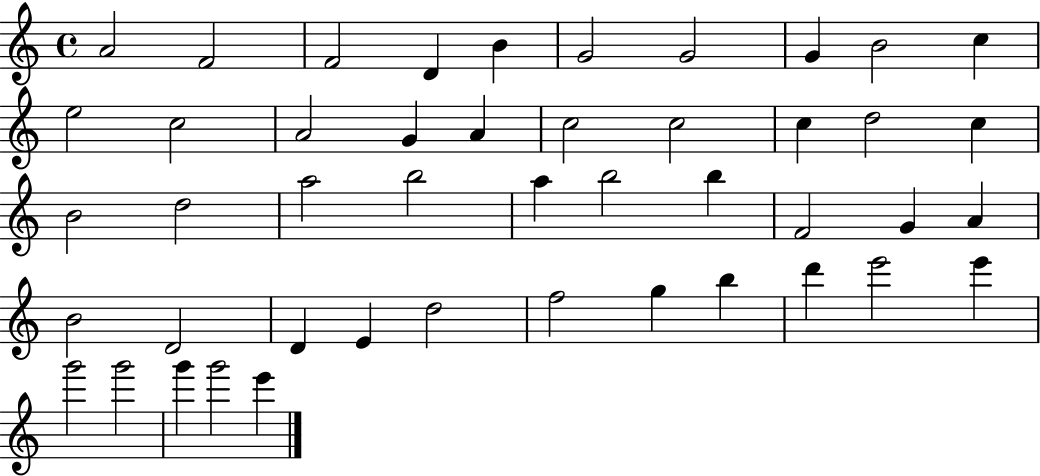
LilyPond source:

{
  \clef treble
  \time 4/4
  \defaultTimeSignature
  \key c \major
  a'2 f'2 | f'2 d'4 b'4 | g'2 g'2 | g'4 b'2 c''4 | \break e''2 c''2 | a'2 g'4 a'4 | c''2 c''2 | c''4 d''2 c''4 | \break b'2 d''2 | a''2 b''2 | a''4 b''2 b''4 | f'2 g'4 a'4 | \break b'2 d'2 | d'4 e'4 d''2 | f''2 g''4 b''4 | d'''4 e'''2 e'''4 | \break g'''2 g'''2 | g'''4 g'''2 e'''4 | \bar "|."
}